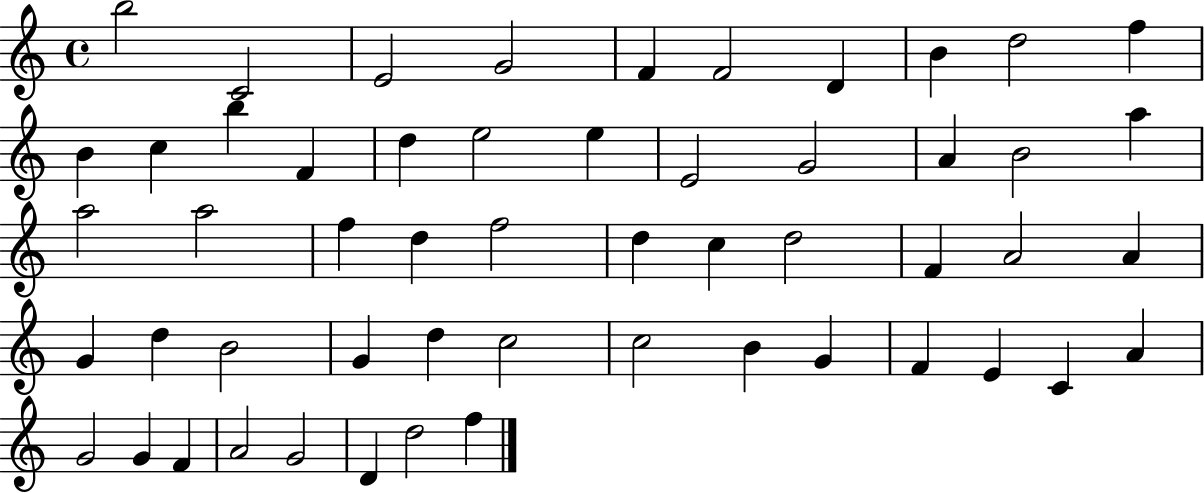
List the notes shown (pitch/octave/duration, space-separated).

B5/h C4/h E4/h G4/h F4/q F4/h D4/q B4/q D5/h F5/q B4/q C5/q B5/q F4/q D5/q E5/h E5/q E4/h G4/h A4/q B4/h A5/q A5/h A5/h F5/q D5/q F5/h D5/q C5/q D5/h F4/q A4/h A4/q G4/q D5/q B4/h G4/q D5/q C5/h C5/h B4/q G4/q F4/q E4/q C4/q A4/q G4/h G4/q F4/q A4/h G4/h D4/q D5/h F5/q